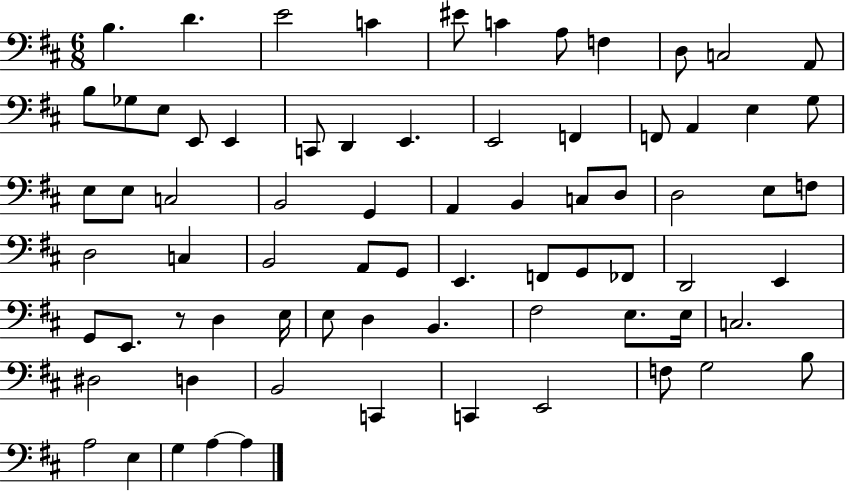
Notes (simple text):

B3/q. D4/q. E4/h C4/q E#4/e C4/q A3/e F3/q D3/e C3/h A2/e B3/e Gb3/e E3/e E2/e E2/q C2/e D2/q E2/q. E2/h F2/q F2/e A2/q E3/q G3/e E3/e E3/e C3/h B2/h G2/q A2/q B2/q C3/e D3/e D3/h E3/e F3/e D3/h C3/q B2/h A2/e G2/e E2/q. F2/e G2/e Fb2/e D2/h E2/q G2/e E2/e. R/e D3/q E3/s E3/e D3/q B2/q. F#3/h E3/e. E3/s C3/h. D#3/h D3/q B2/h C2/q C2/q E2/h F3/e G3/h B3/e A3/h E3/q G3/q A3/q A3/q